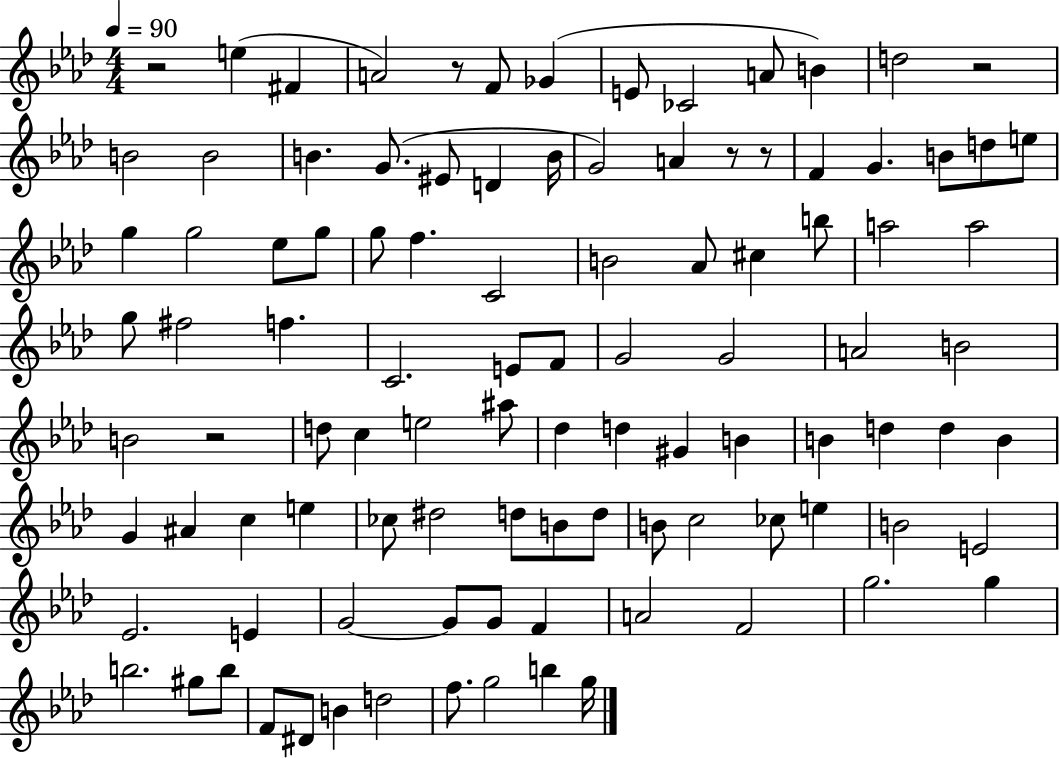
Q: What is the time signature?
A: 4/4